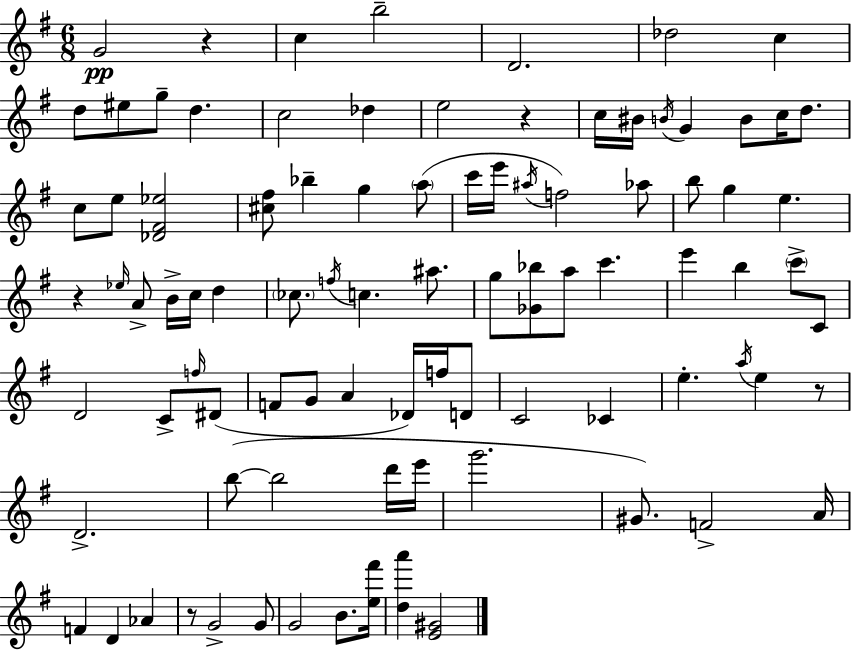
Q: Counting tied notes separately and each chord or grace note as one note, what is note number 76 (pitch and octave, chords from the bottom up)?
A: A4